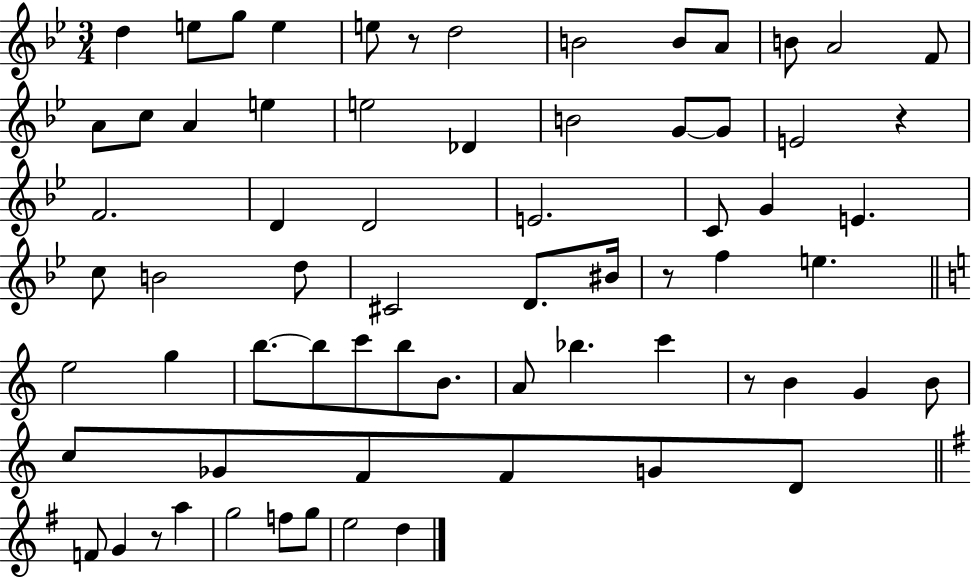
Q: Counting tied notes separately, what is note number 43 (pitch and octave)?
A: B5